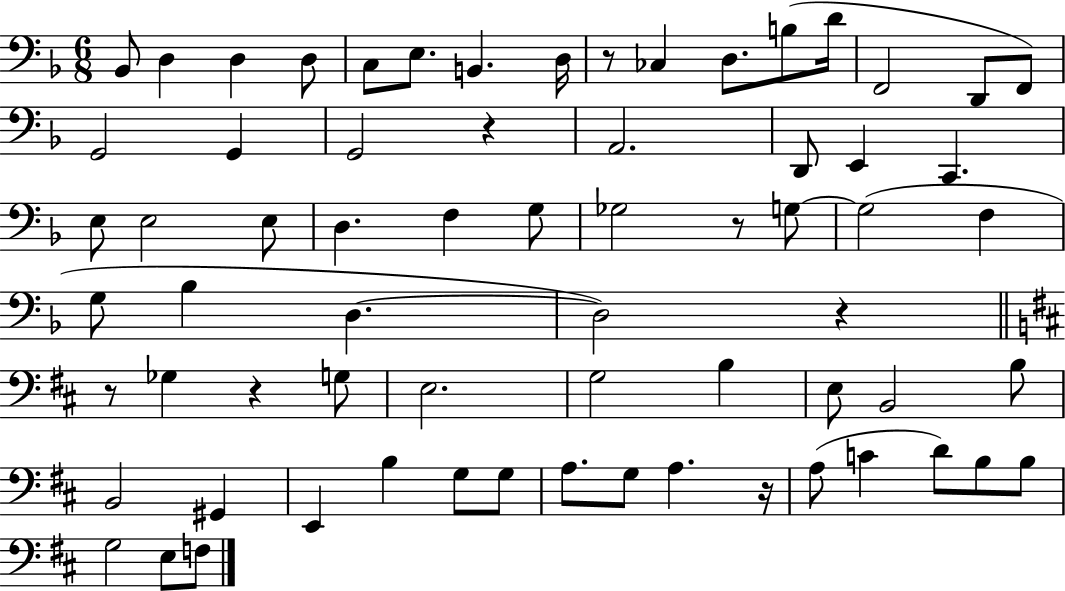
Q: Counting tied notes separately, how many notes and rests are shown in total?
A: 68